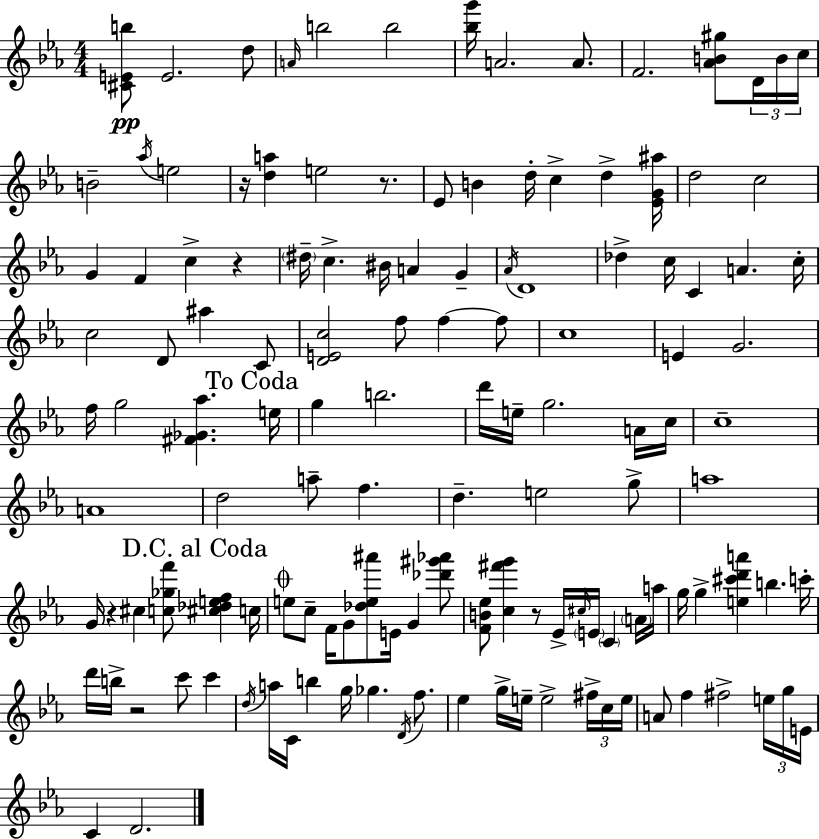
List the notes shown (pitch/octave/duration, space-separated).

[C#4,E4,B5]/e E4/h. D5/e {A4/s} B5/h B5/h [Bb5,G6]/s A4/h. A4/e. F4/h. [Ab4,B4,G#5]/e 3(D4/s B4/s C5/s) B4/h {Ab5/s} E5/h R/s [D5,A5]/q E5/h R/e. Eb4/e B4/q D5/s C5/q D5/q [Eb4,G4,A#5]/s D5/h C5/h G4/q F4/q C5/q R/q D#5/s C5/q. B#4/s A4/q G4/q {Ab4/s} D4/w Db5/q C5/s C4/q A4/q. C5/s C5/h D4/e A#5/q C4/e [D4,E4,C5]/h F5/e F5/q F5/e C5/w E4/q G4/h. F5/s G5/h [F#4,Gb4,Ab5]/q. E5/s G5/q B5/h. D6/s E5/s G5/h. A4/s C5/s C5/w A4/w D5/h A5/e F5/q. D5/q. E5/h G5/e A5/w G4/s R/q C#5/q [C5,Gb5,F6]/e [C#5,Db5,E5,F5]/q C5/s E5/e C5/e F4/s G4/e [Db5,E5,A#6]/e E4/s G4/q [Db6,G#6,Ab6]/e [F4,B4,Eb5]/e [C5,F#6,G6]/q R/e Eb4/s {C#5/s} E4/s C4/q A4/s A5/s G5/s G5/q [E5,C#6,D6,A6]/q B5/q. C6/s D6/s B5/s R/h C6/e C6/q {D5/s} A5/s C4/s B5/q G5/s Gb5/q. {D4/s} F5/e. Eb5/q G5/s E5/s E5/h 3(F#5/s C5/s E5/s) A4/e F5/q F#5/h 3(E5/s G5/s E4/s) C4/q D4/h.